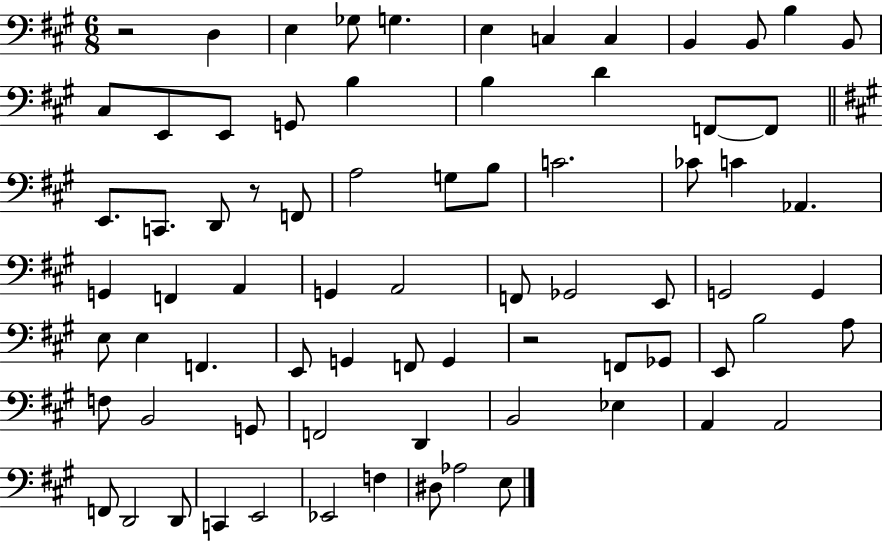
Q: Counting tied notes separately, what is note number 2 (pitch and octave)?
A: E3